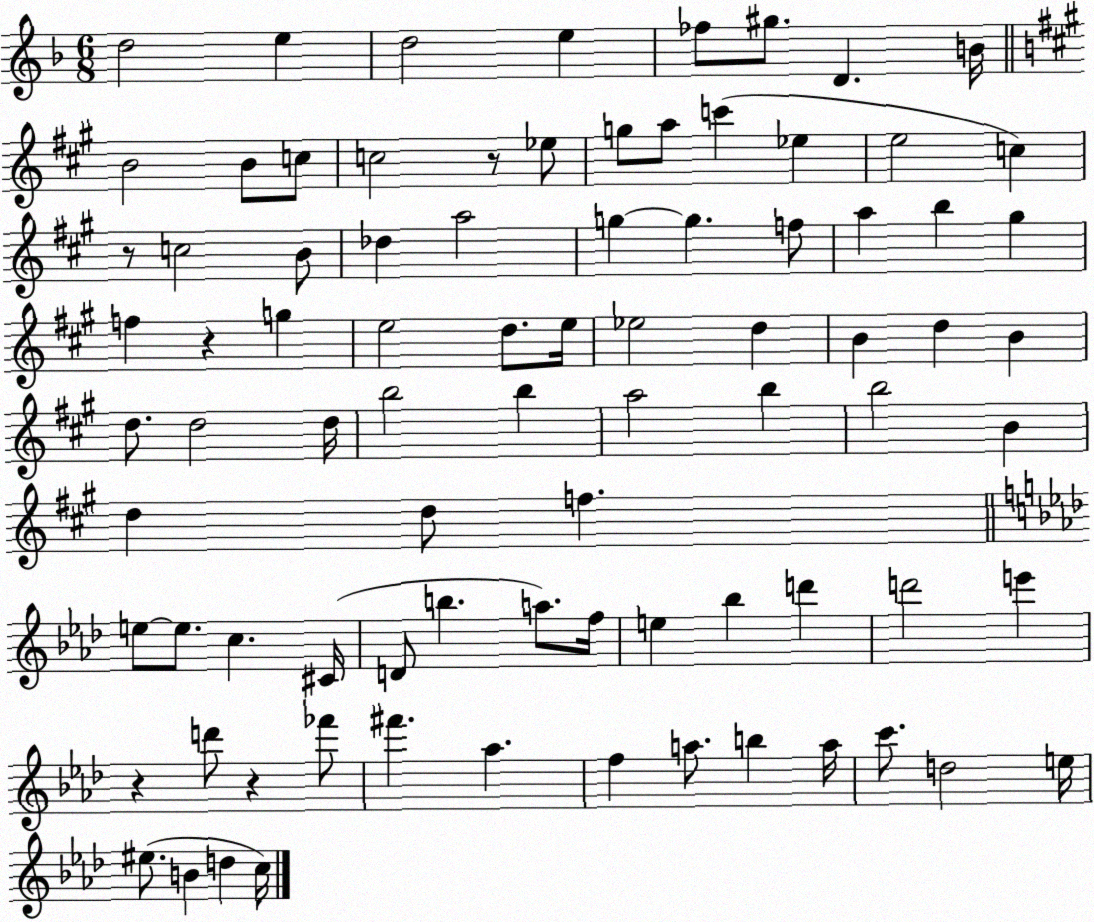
X:1
T:
M:6/8
L:1/8
K:F
d4 e2 | d4 e2 | _f ^g3/2 D3 =B/2 ||
K:A
B4 B =c | =c4 z _e | =g a (=c'2 _e2 | e4 =c2) |
z =c4 B | _d2 a4 | =g2- =g3 =f | a2 b2 g2 |
=f2 z2 =g2 | e4 d3/2 e/2 | _e4 d2 | B2 d2 B2 |
d3/2 d4 d/2 | b4 b2 | a4 b2 | b4 B2 |
d2 d =f3 ||
K:Ab
=e- =e3/2 c3 (^C/2 | =D =b3 =a3/2) f/2 | =e2 b2 =d'2 | =d'4 =e'2 |
z2 =d' z2 _f' | ^f'3 a3 | f2 =a3/2 =b2 =a/2 | c'3/2 =d4 =e/2 |
(^e3/2 =B2 =d2 c/2) |]